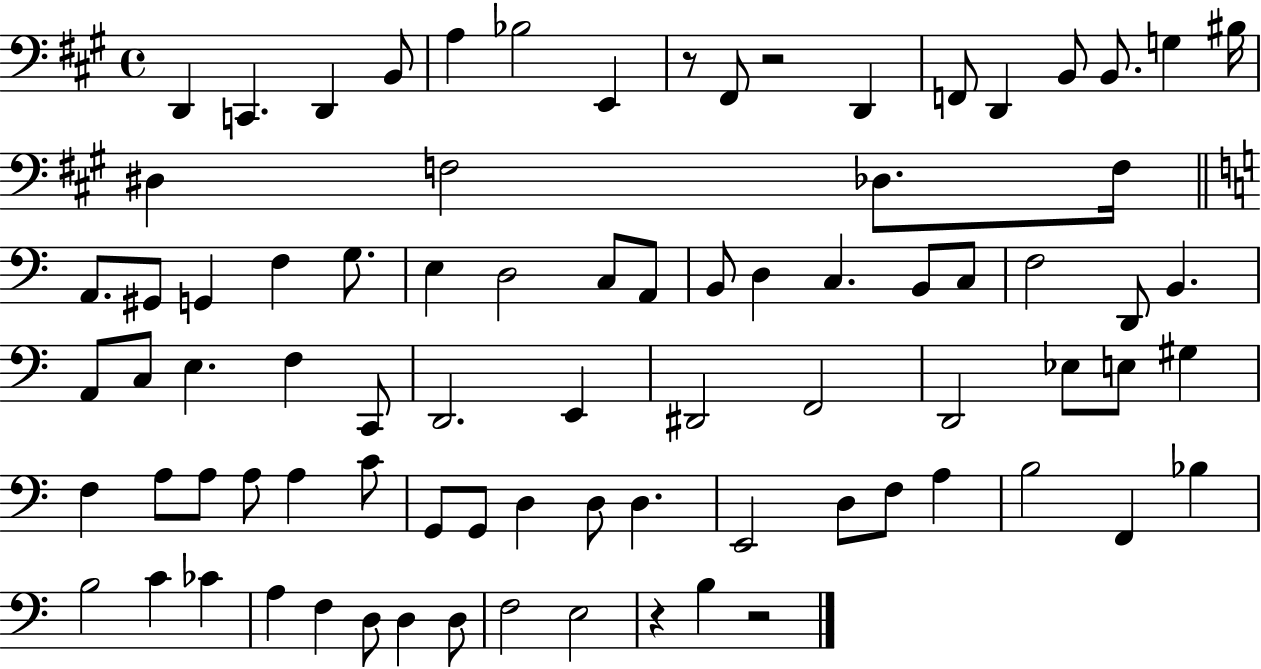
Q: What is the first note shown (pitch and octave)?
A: D2